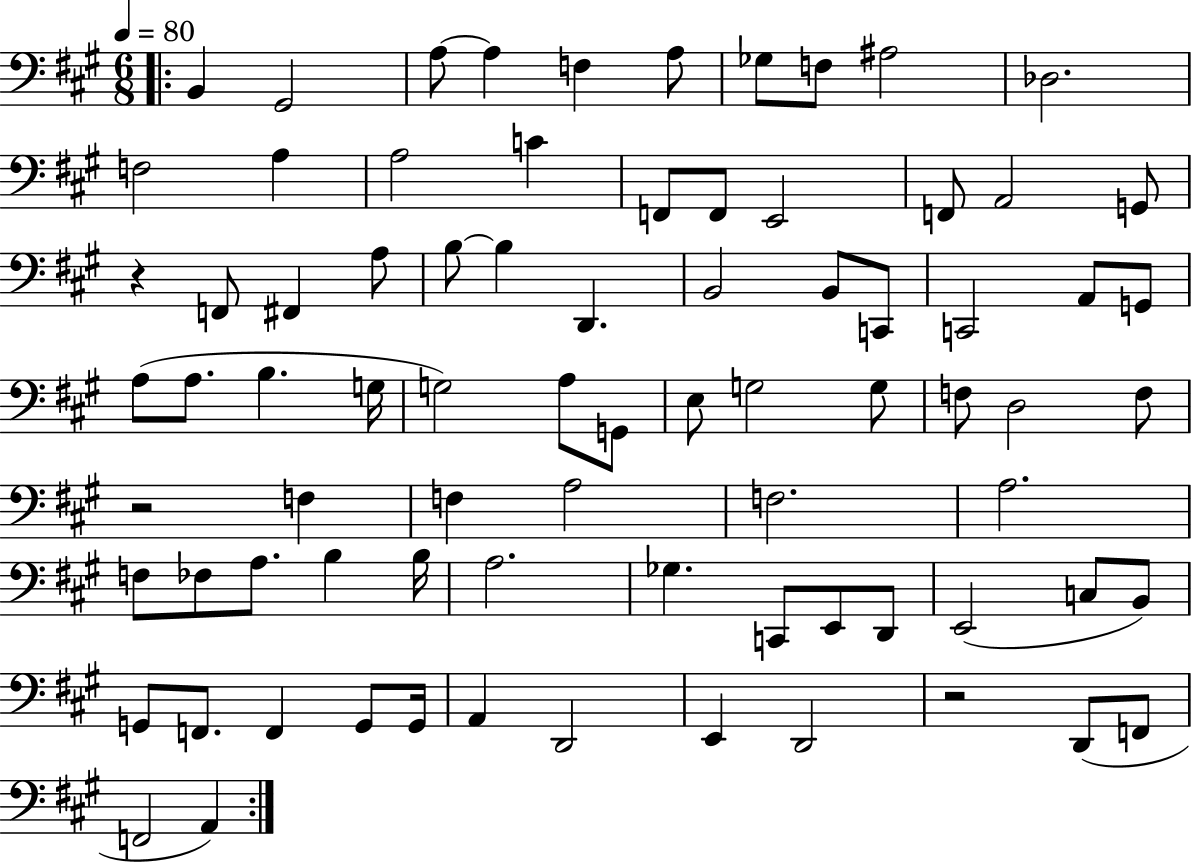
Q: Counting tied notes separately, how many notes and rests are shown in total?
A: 79